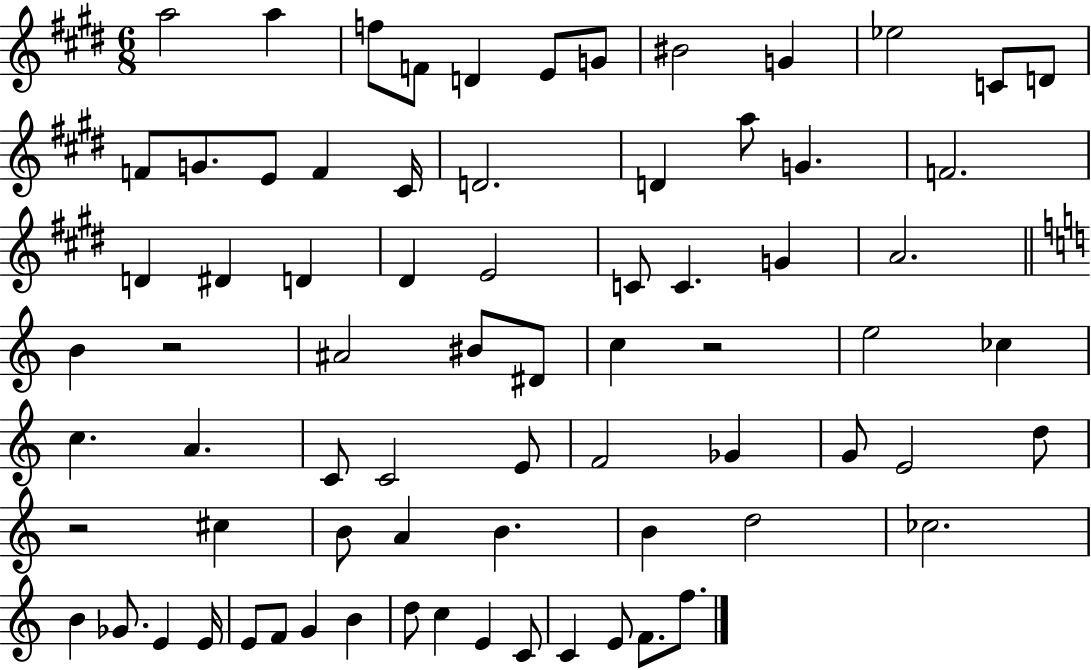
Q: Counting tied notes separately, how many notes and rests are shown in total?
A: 74